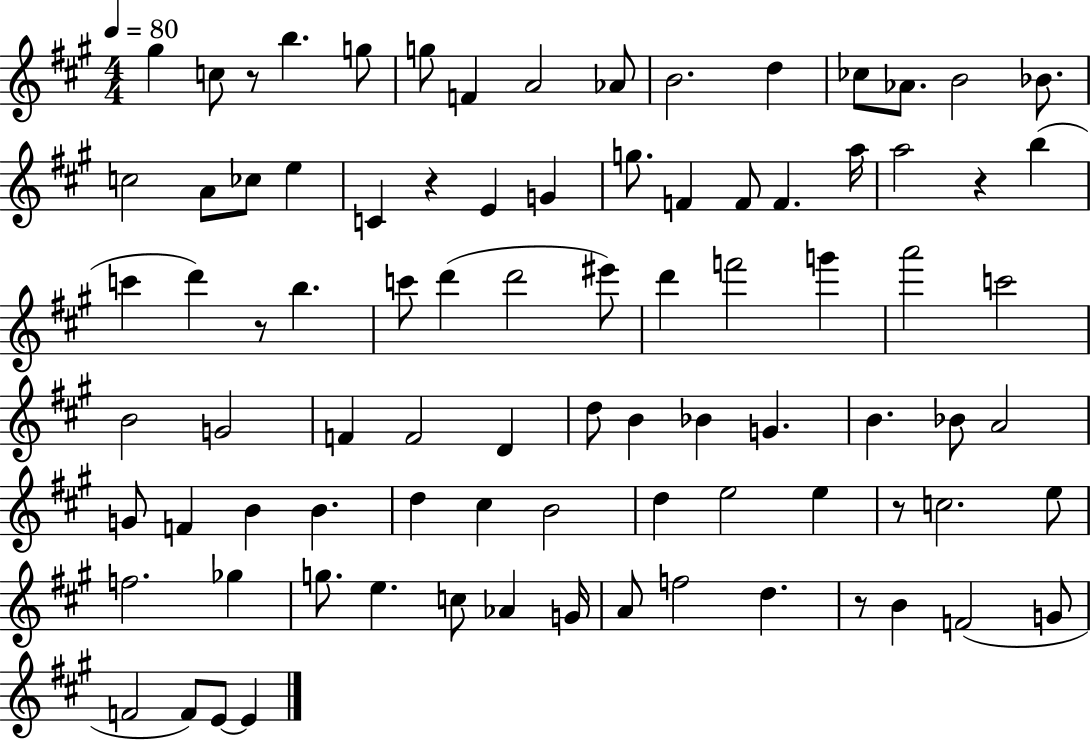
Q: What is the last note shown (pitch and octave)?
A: E4